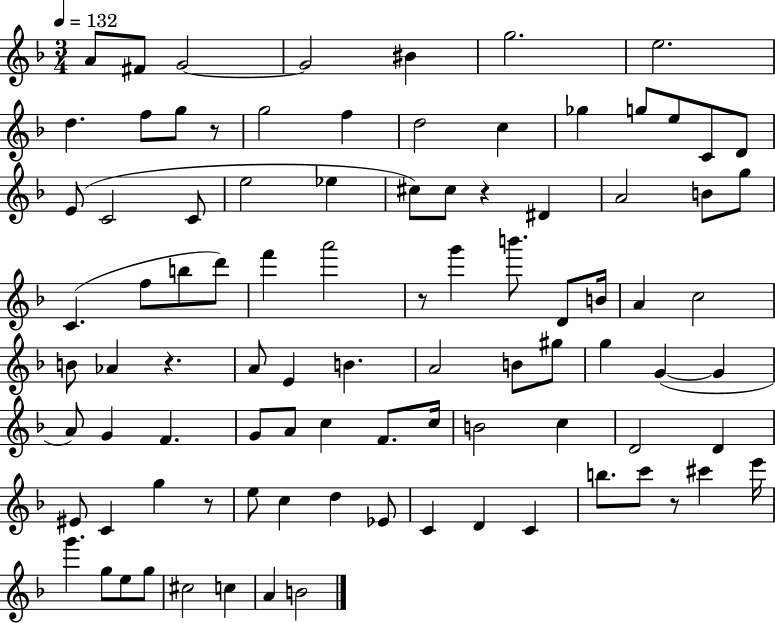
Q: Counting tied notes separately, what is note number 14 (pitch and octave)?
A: C5